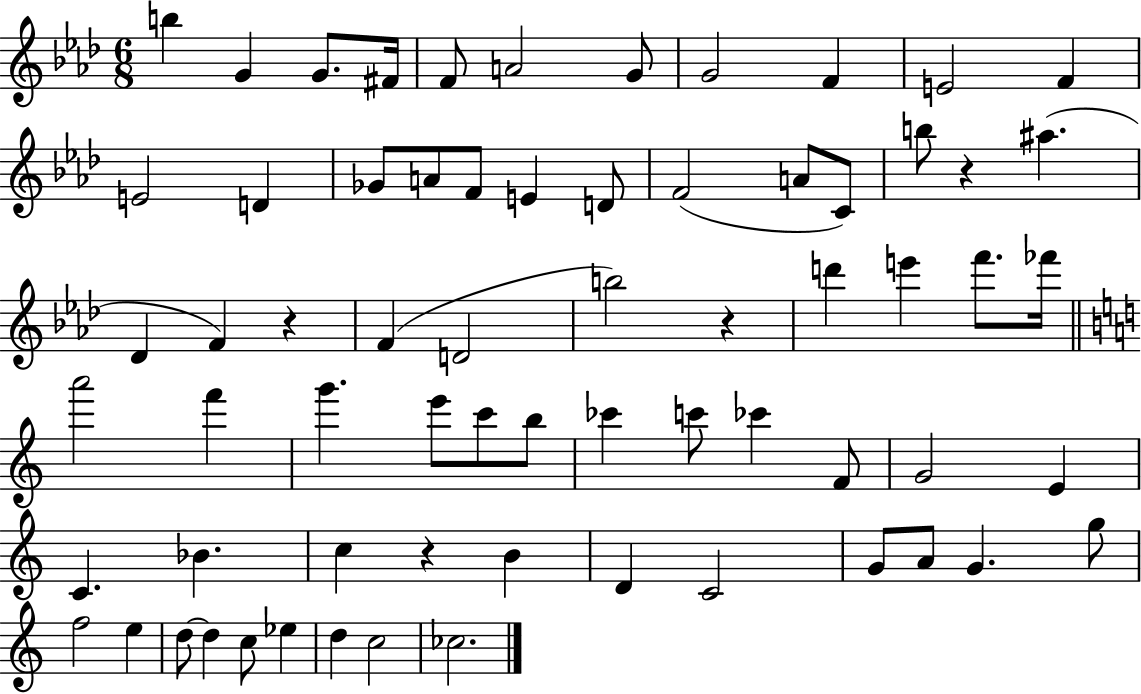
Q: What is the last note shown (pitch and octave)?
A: Cb5